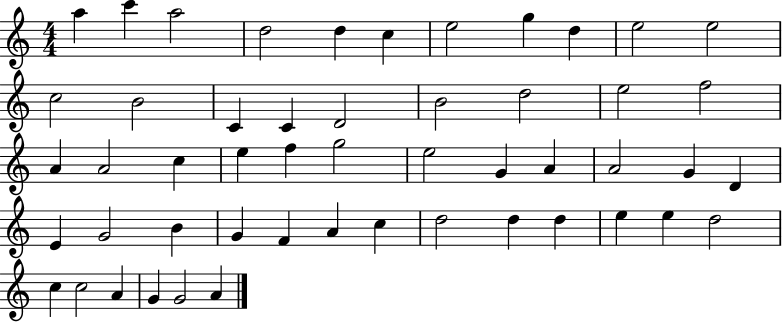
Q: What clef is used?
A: treble